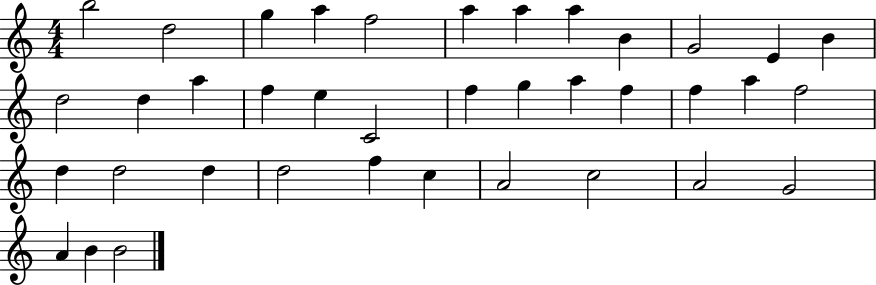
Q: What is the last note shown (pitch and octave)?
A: B4